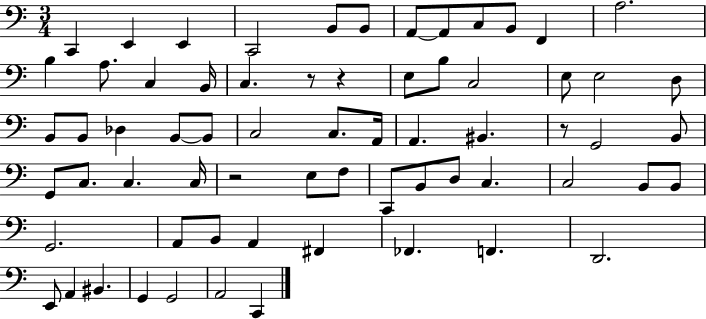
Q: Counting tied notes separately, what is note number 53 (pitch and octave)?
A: F#2